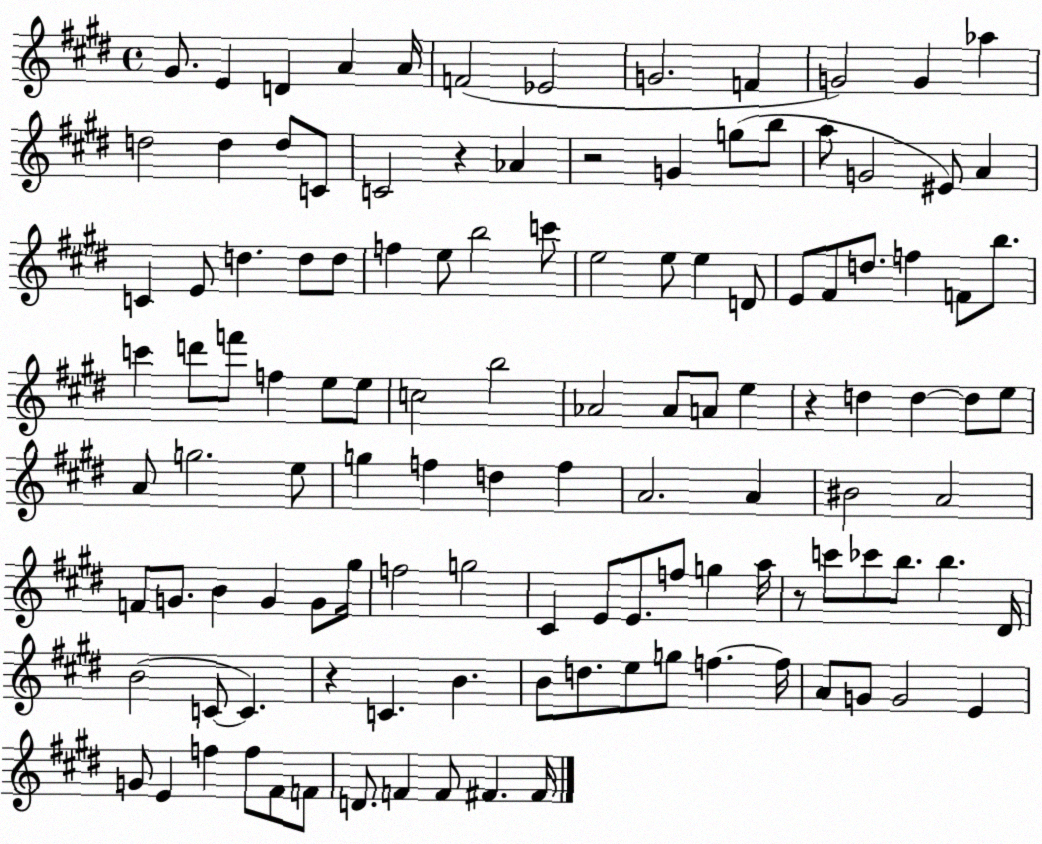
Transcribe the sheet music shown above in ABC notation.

X:1
T:
M:C
L:1/8
K:E
G3/2 E2 =D2 A2 A/2 | (=F4 _E4 | =G6 =F2 | =G4) =G2 _a2 |
=d4 =d2 =d =C | =C4 z2 _A2 | z4 =G2 (=g b | a =G4 ^E) A2 |
=C2 E =d3 =d =d | =f2 e b4 =c' | e4 e e2 =D | E F =d3/2 =f2 =F b3/2 |
=c'2 =d' =f' =f2 e e | =c4 b4 | _A4 _A =A e2 | z2 =d2 =d2- =d e |
A =g6 e | =g2 =f2 =d2 =f2 | A6 A2 | ^B4 A4 |
=F =G3/2 B2 =G2 =G ^g/2 | =f4 =g4 | C2 E E3/2 =f =g2 a/2 | z =c' _c' b3/2 b3 D/2 |
(B4 =C- =C3) | z2 =C3 B3 | B =d3/2 e =g =f3- =f/2 | A =G =G4 E2 |
=G E2 =f2 =f ^F =F | =D3/2 =F2 =F ^F3 ^F/2 |]